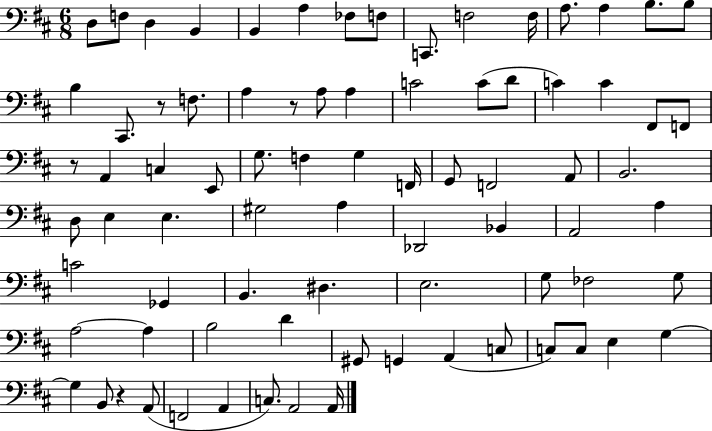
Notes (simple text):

D3/e F3/e D3/q B2/q B2/q A3/q Fb3/e F3/e C2/e. F3/h F3/s A3/e. A3/q B3/e. B3/e B3/q C#2/e. R/e F3/e. A3/q R/e A3/e A3/q C4/h C4/e D4/e C4/q C4/q F#2/e F2/e R/e A2/q C3/q E2/e G3/e. F3/q G3/q F2/s G2/e F2/h A2/e B2/h. D3/e E3/q E3/q. G#3/h A3/q Db2/h Bb2/q A2/h A3/q C4/h Gb2/q B2/q. D#3/q. E3/h. G3/e Fb3/h G3/e A3/h A3/q B3/h D4/q G#2/e G2/q A2/q C3/e C3/e C3/e E3/q G3/q G3/q B2/e R/q A2/e F2/h A2/q C3/e. A2/h A2/s